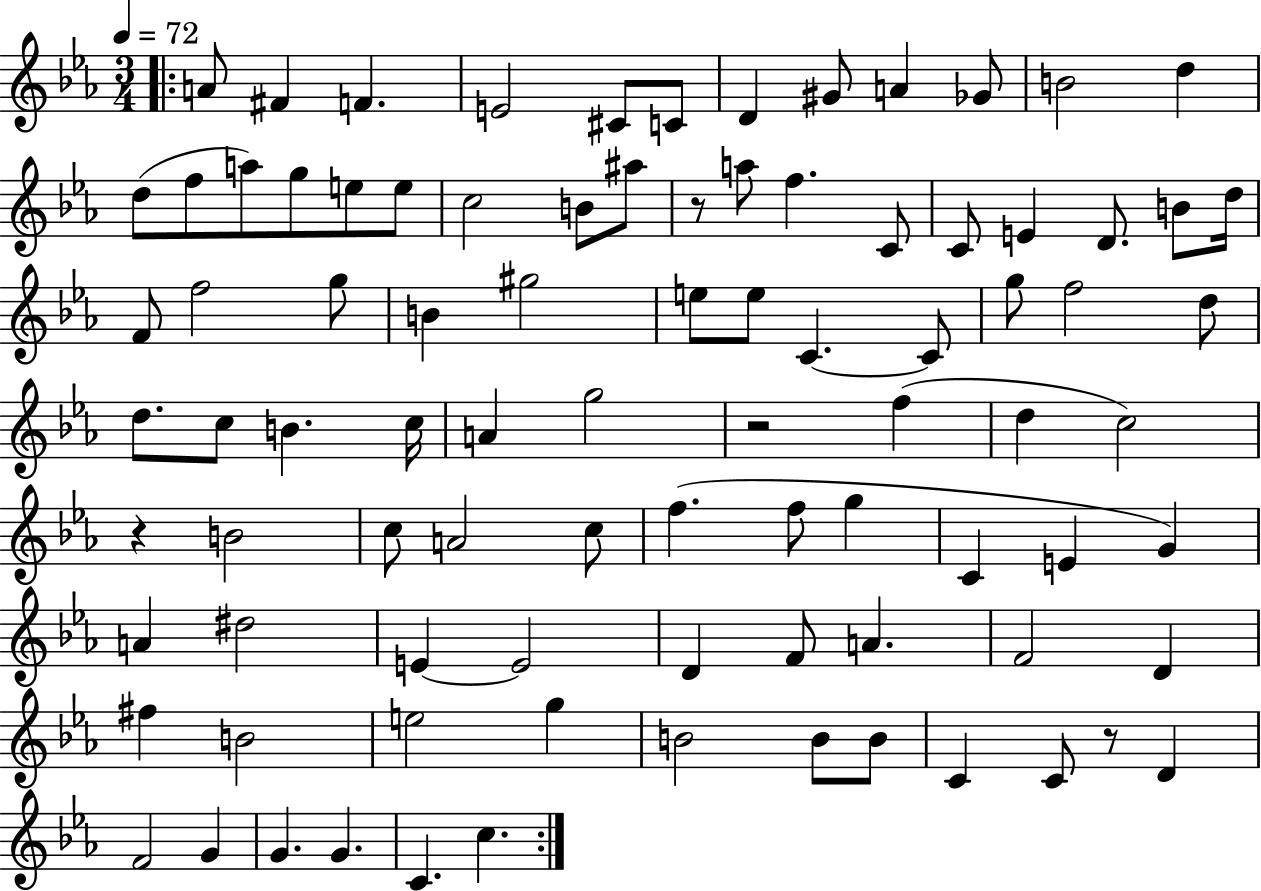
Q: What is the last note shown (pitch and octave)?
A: C5